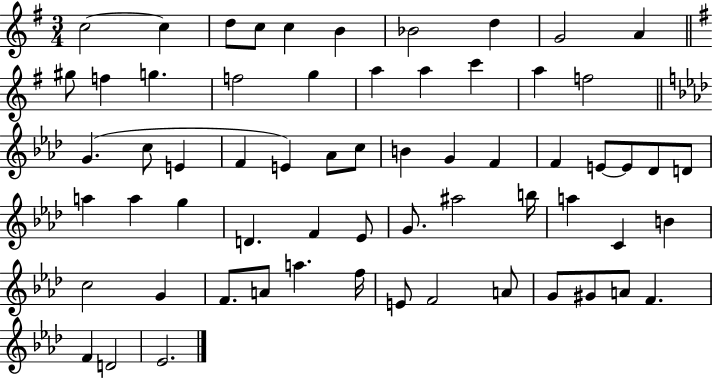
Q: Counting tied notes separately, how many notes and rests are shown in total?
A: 63